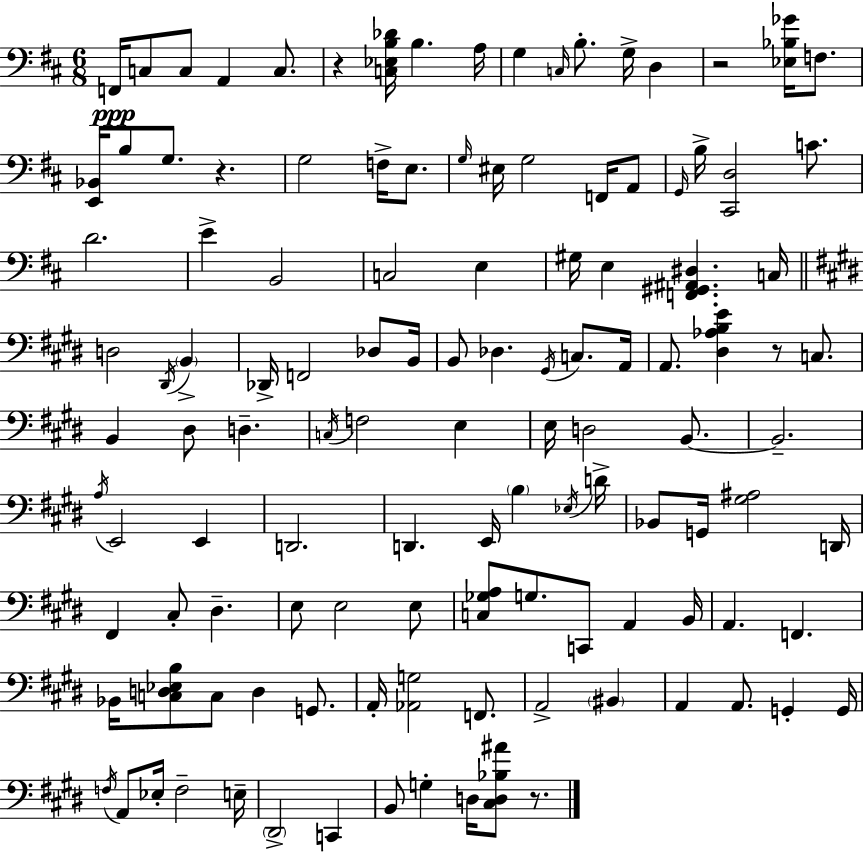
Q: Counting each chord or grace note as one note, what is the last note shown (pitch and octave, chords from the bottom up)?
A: [C#3,D3,Bb3,A#4]